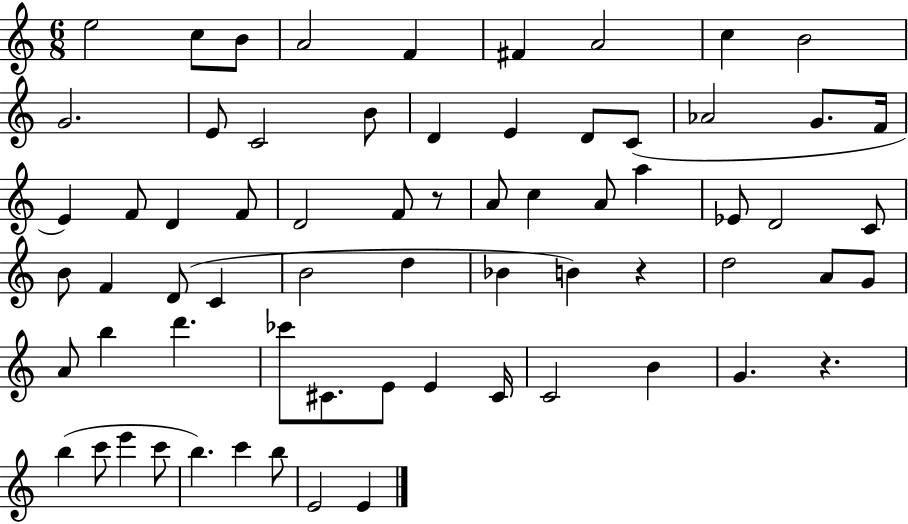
{
  \clef treble
  \numericTimeSignature
  \time 6/8
  \key c \major
  e''2 c''8 b'8 | a'2 f'4 | fis'4 a'2 | c''4 b'2 | \break g'2. | e'8 c'2 b'8 | d'4 e'4 d'8 c'8( | aes'2 g'8. f'16 | \break e'4) f'8 d'4 f'8 | d'2 f'8 r8 | a'8 c''4 a'8 a''4 | ees'8 d'2 c'8 | \break b'8 f'4 d'8( c'4 | b'2 d''4 | bes'4 b'4) r4 | d''2 a'8 g'8 | \break a'8 b''4 d'''4. | ces'''8 cis'8. e'8 e'4 cis'16 | c'2 b'4 | g'4. r4. | \break b''4( c'''8 e'''4 c'''8 | b''4.) c'''4 b''8 | e'2 e'4 | \bar "|."
}